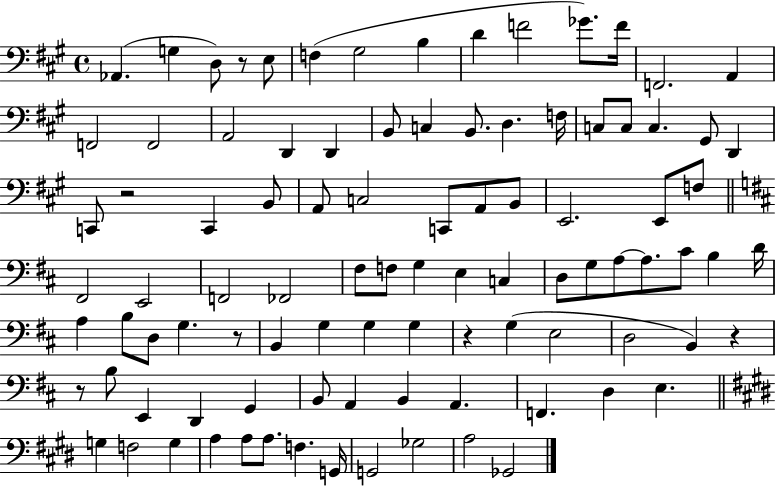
{
  \clef bass
  \time 4/4
  \defaultTimeSignature
  \key a \major
  aes,4.( g4 d8) r8 e8 | f4( gis2 b4 | d'4 f'2 ges'8.) f'16 | f,2. a,4 | \break f,2 f,2 | a,2 d,4 d,4 | b,8 c4 b,8. d4. f16 | c8 c8 c4. gis,8 d,4 | \break c,8 r2 c,4 b,8 | a,8 c2 c,8 a,8 b,8 | e,2. e,8 f8 | \bar "||" \break \key b \minor fis,2 e,2 | f,2 fes,2 | fis8 f8 g4 e4 c4 | d8 g8 a8~ a8. cis'8 b4 d'16 | \break a4 b8 d8 g4. r8 | b,4 g4 g4 g4 | r4 g4( e2 | d2 b,4) r4 | \break r8 b8 e,4 d,4 g,4 | b,8 a,4 b,4 a,4. | f,4. d4 e4. | \bar "||" \break \key e \major g4 f2 g4 | a4 a8 a8. f4. g,16 | g,2 ges2 | a2 ges,2 | \break \bar "|."
}